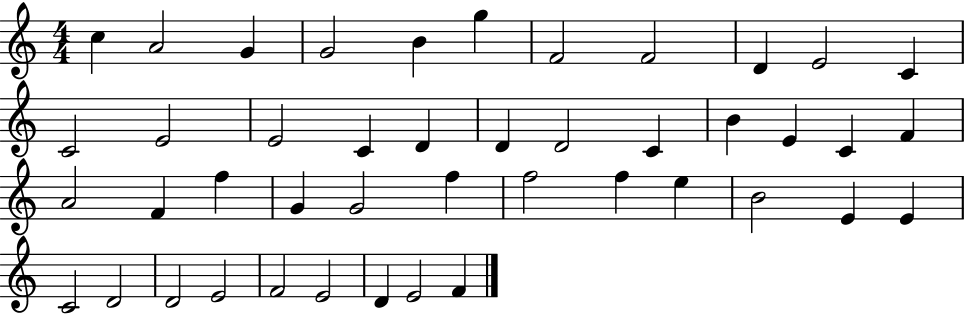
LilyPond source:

{
  \clef treble
  \numericTimeSignature
  \time 4/4
  \key c \major
  c''4 a'2 g'4 | g'2 b'4 g''4 | f'2 f'2 | d'4 e'2 c'4 | \break c'2 e'2 | e'2 c'4 d'4 | d'4 d'2 c'4 | b'4 e'4 c'4 f'4 | \break a'2 f'4 f''4 | g'4 g'2 f''4 | f''2 f''4 e''4 | b'2 e'4 e'4 | \break c'2 d'2 | d'2 e'2 | f'2 e'2 | d'4 e'2 f'4 | \break \bar "|."
}